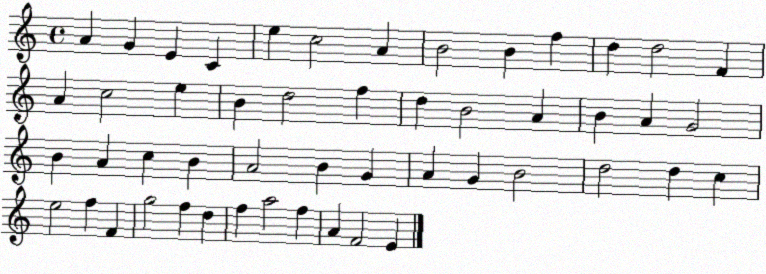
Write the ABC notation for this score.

X:1
T:
M:C
L:1/8
K:C
A2 G2 E2 C2 | e2 c4 A2 | B4 B2 f2 | d2 d4 F2 |
A2 c4 e2 | B2 d4 f2 | d2 B4 A2 | B2 A2 G4 |
B2 A2 c2 B2 | A4 B2 G2 | A2 G2 B4 | d4 d2 c2 |
e4 f2 F2 | g4 f2 d2 | f2 a4 f2 | A2 F4 E2 |]